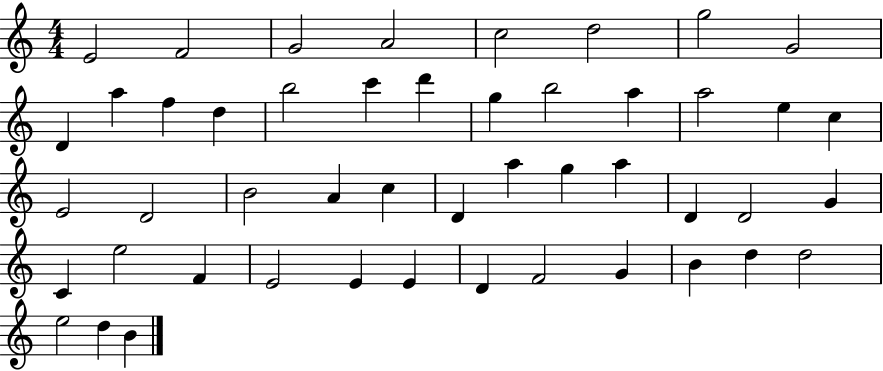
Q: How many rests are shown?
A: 0